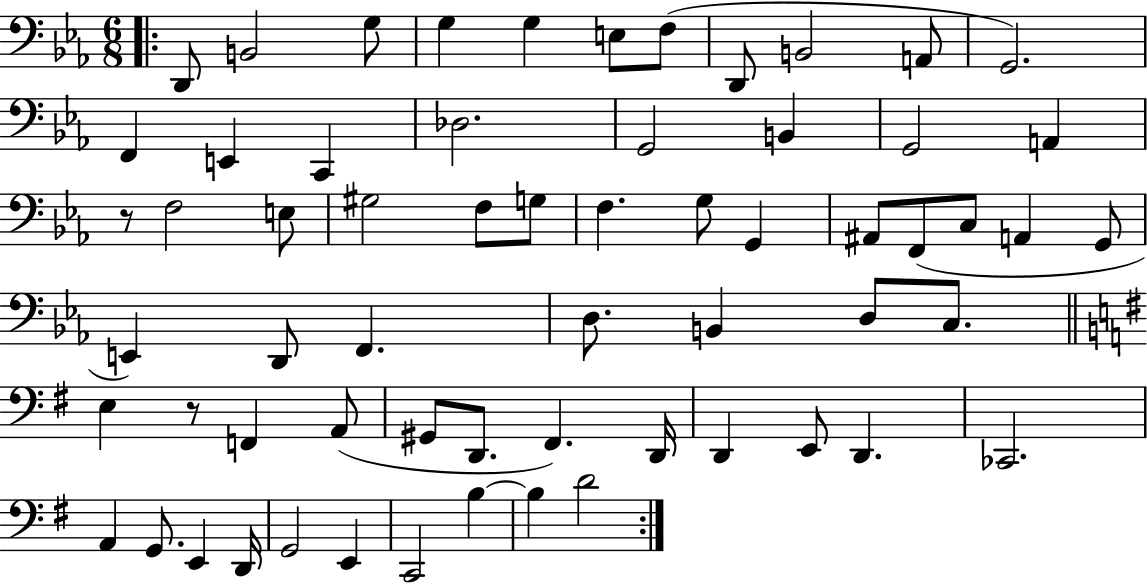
X:1
T:
M:6/8
L:1/8
K:Eb clef=bass
|: D,, =B,,4 G, | G,2 G,2 =E, (F, | D,, =B,,4 =A,, | G,,6) |
F,,2 =E,,2 C,,2 | _D,6 | G,,4 =B,,2 | G,,4 =A,,2 |
z F,4 =E, | ^G,4 F, =G, | F,3 G, G,,2 | ^A,, (F,, C, =A,,2 G,, |
=E,,2) D,, F,,3 | D,3/2 =B,,2 D, C,3/2 ||
K:G clef=bass
E,2 z =F,,2 (A,, | ^G,, D,,3/2 F,,3) D,,/2 | D,,2 E,, D,,3 | _C,,6 |
A,,2 G,,3/2 E,,2 D,,/2 | G,,4 E,,2 | C,,4 B,2- | B,2 D4 :|